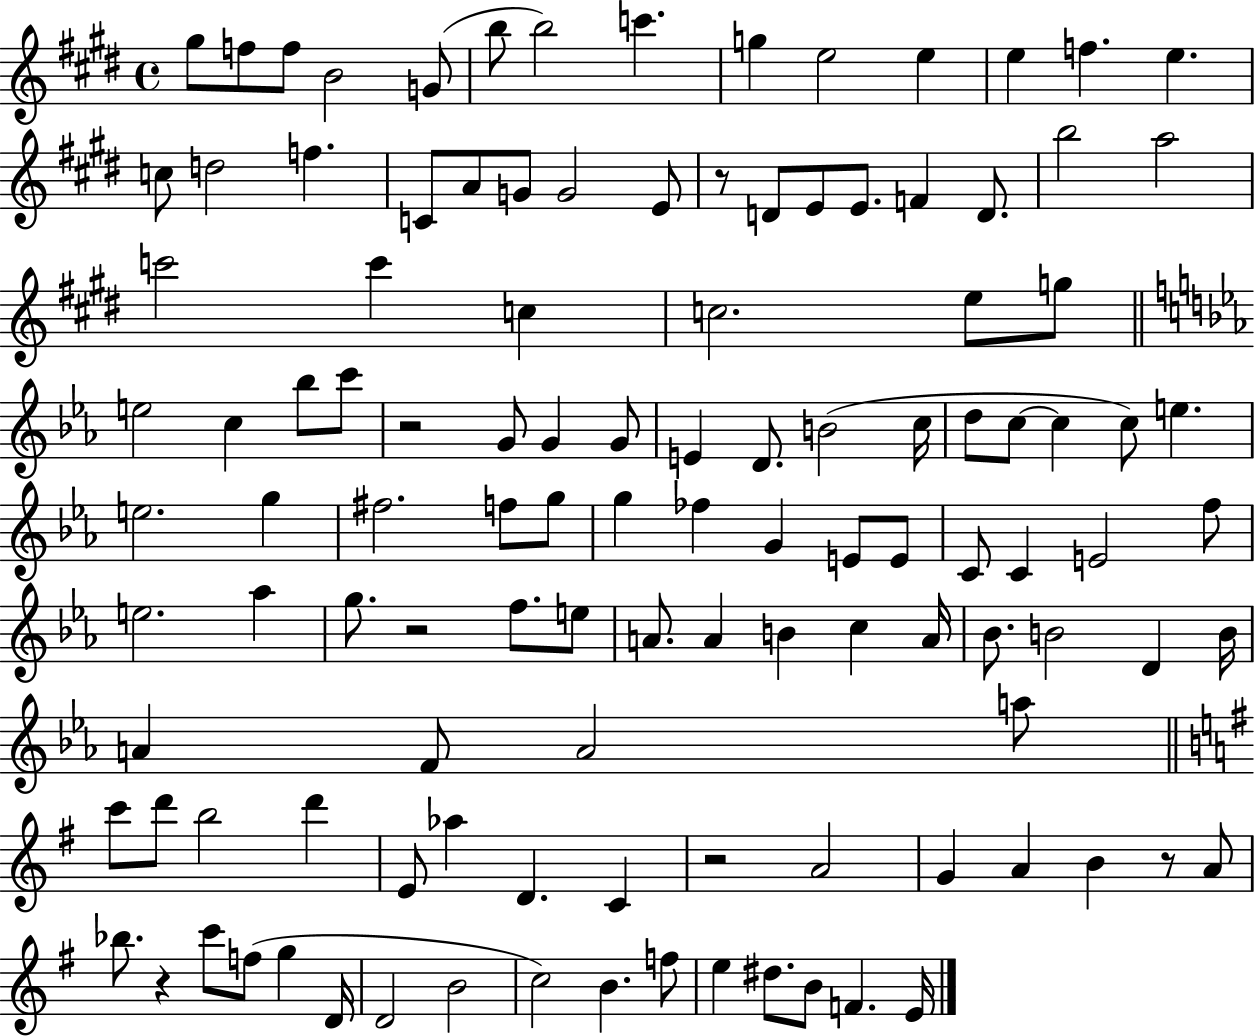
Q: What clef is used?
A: treble